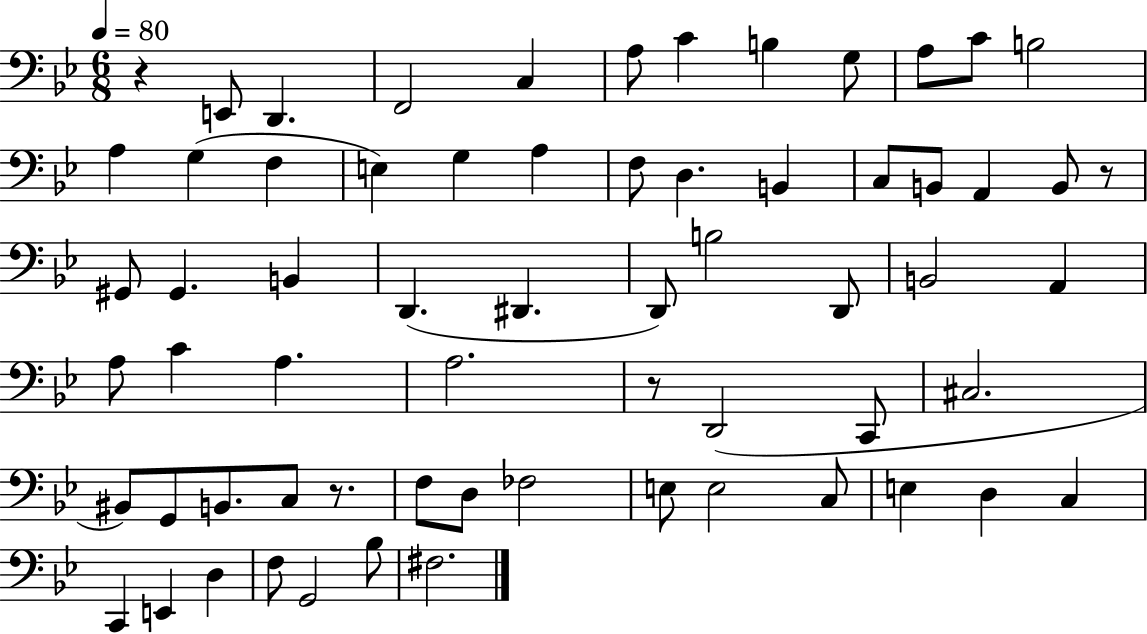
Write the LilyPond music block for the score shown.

{
  \clef bass
  \numericTimeSignature
  \time 6/8
  \key bes \major
  \tempo 4 = 80
  r4 e,8 d,4. | f,2 c4 | a8 c'4 b4 g8 | a8 c'8 b2 | \break a4 g4( f4 | e4) g4 a4 | f8 d4. b,4 | c8 b,8 a,4 b,8 r8 | \break gis,8 gis,4. b,4 | d,4.( dis,4. | d,8) b2 d,8 | b,2 a,4 | \break a8 c'4 a4. | a2. | r8 d,2( c,8 | cis2. | \break bis,8) g,8 b,8. c8 r8. | f8 d8 fes2 | e8 e2 c8 | e4 d4 c4 | \break c,4 e,4 d4 | f8 g,2 bes8 | fis2. | \bar "|."
}